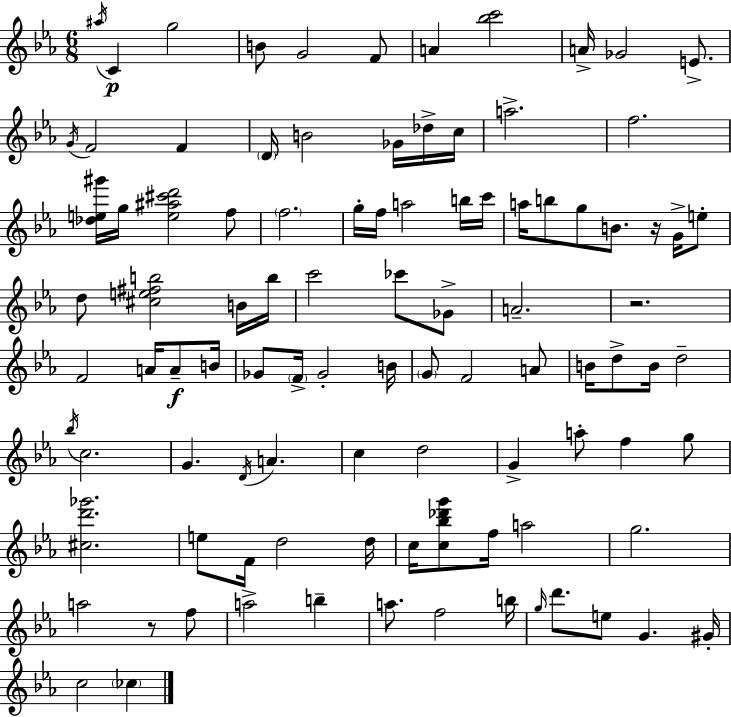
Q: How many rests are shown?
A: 3